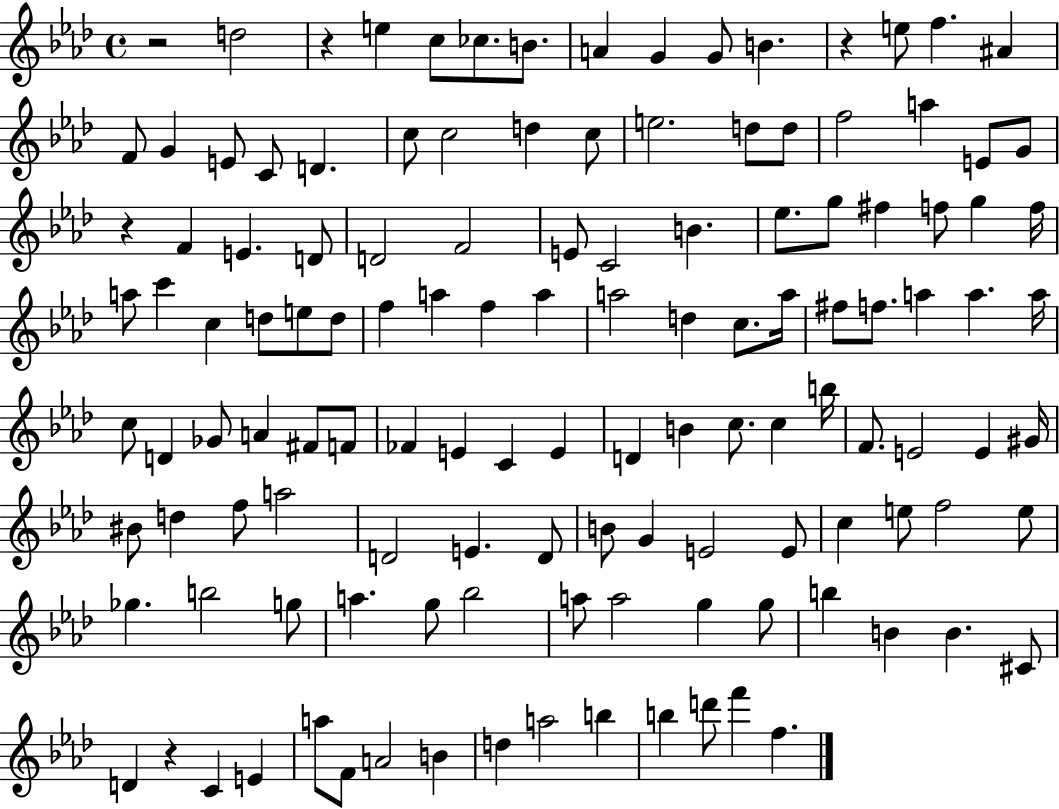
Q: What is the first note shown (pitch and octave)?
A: D5